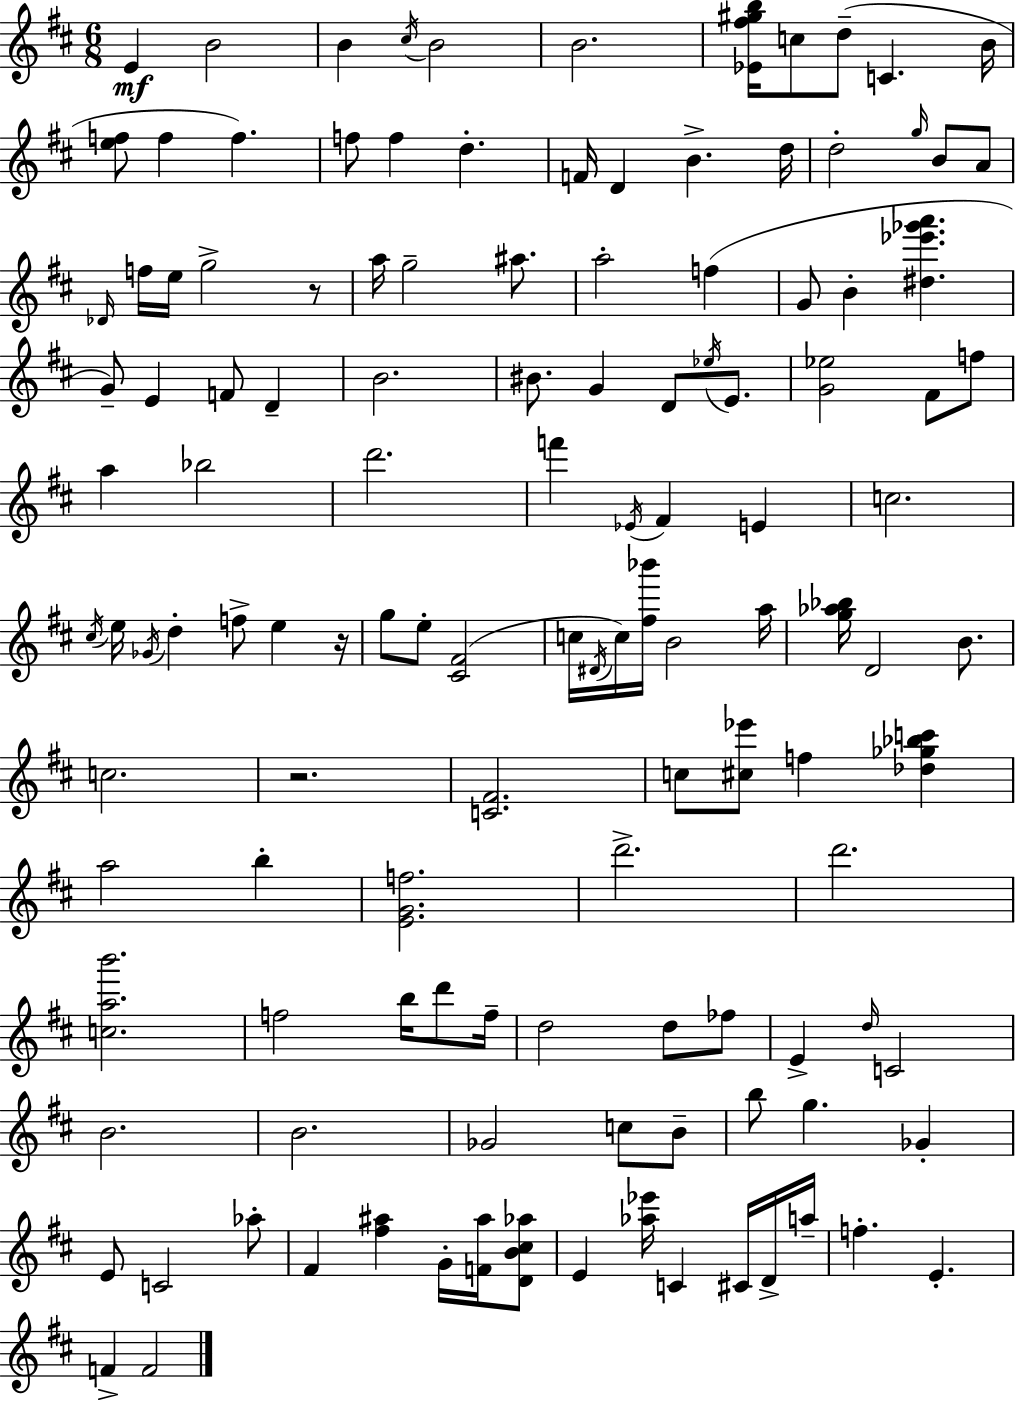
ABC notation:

X:1
T:
M:6/8
L:1/8
K:D
!mf!E2 B4 | B2 {/c/2} B4 | B6 | [_Ef^gb]/2 =c (!tenuto!d =C3 B/2 |
[e=f] =f2 =f3) | =f =f2 .d3 | =F/2 D2 !accent!B3 d/2 | .d4 {g/2} B A |
{_D/2} =f/2 e/2 !accent!g4 z | a/2 !tenuto!g4 ^a3/2 | .a4 (=f2 | G .B2 [^d_e'_g'a']3 |
!tenuto!G) E2 =F !tenuto!D2 | B6 | ^B3/2 G2 D {/_e/2} =E3/2 | [G_e]4 F =f |
a2 _b4 | d'6 | =f'2 {/_E/2} ^F2 =E2 | =c6 |
{/c/2} e/2 {/_G/2} .d2 !accent!=f e2 z/2 | g .e ([CF]4 | =c/2 {/^D/2} =c/2) [f_b']/2 =B4 a/2 | [g_a_b]/2 D4 =B3/2 |
=c6 | z6 | [=CF]6 | =c [^c_e'] =f2 [_d_g_b=c']2 |
a4 .b2 | [EG=f]6 | !accent!d'6 | d'6 |
[=cab']6 | =f4 b/2 d' !tenuto!=f/2 | d4 d _f | !accent!E2 {d/2} =C4 |
B6 | B6 | _G4 =c !tenuto!B | b g3 ._G2 |
E =C4 ._a | F2 [f^a]2 .G/2 [=F^a]/2 [DBc_a] | E2 [_a_e']/2 =C2 ^C/2 !accent!D/2 !tenuto!=a/2 | .=f3 .E3 |
!accent!=F2 =F4 |]